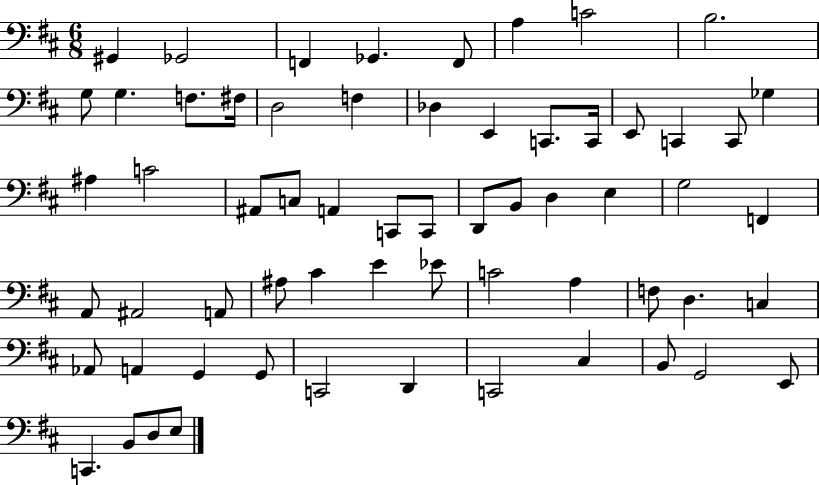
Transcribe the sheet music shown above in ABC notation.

X:1
T:
M:6/8
L:1/8
K:D clef=bass
^G,,2 _G,,4 | =F,,2 _G,,3 =F,, | A,2 =C4 | B,6 |
G, G,3 =F,3/2 ^F,/2 | D,4 =F,2 | _D,2 E,,2 =C,,3/2 =C,,/2 | E,, =C,,2 =C,, _G,2 |
^A,2 =C4 | ^A,, =C, =A,,2 =C,, =C,, | D,, B,, D,2 E,2 | G,4 =F,,2 |
A,, ^A,,4 =A,, | ^A, C2 E2 _E | =C4 A,2 | =F, D,3 =C,2 |
_A,, =A,,2 G,,2 G,, | =C,,4 D,,2 | =C,,4 ^C,2 | B,, G,,4 E,, |
=C,,3 B,, D, E, |]